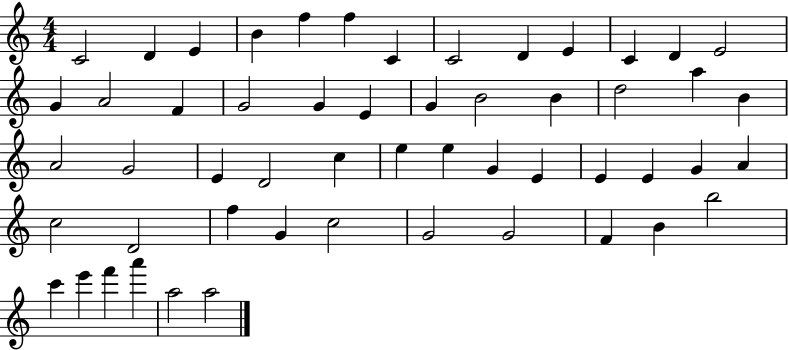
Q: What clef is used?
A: treble